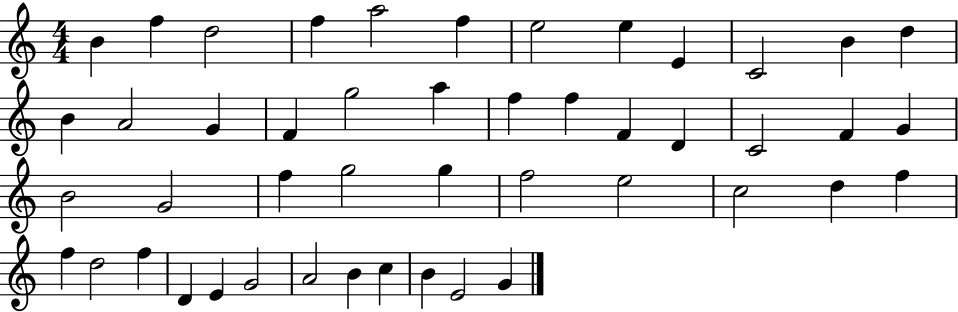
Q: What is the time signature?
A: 4/4